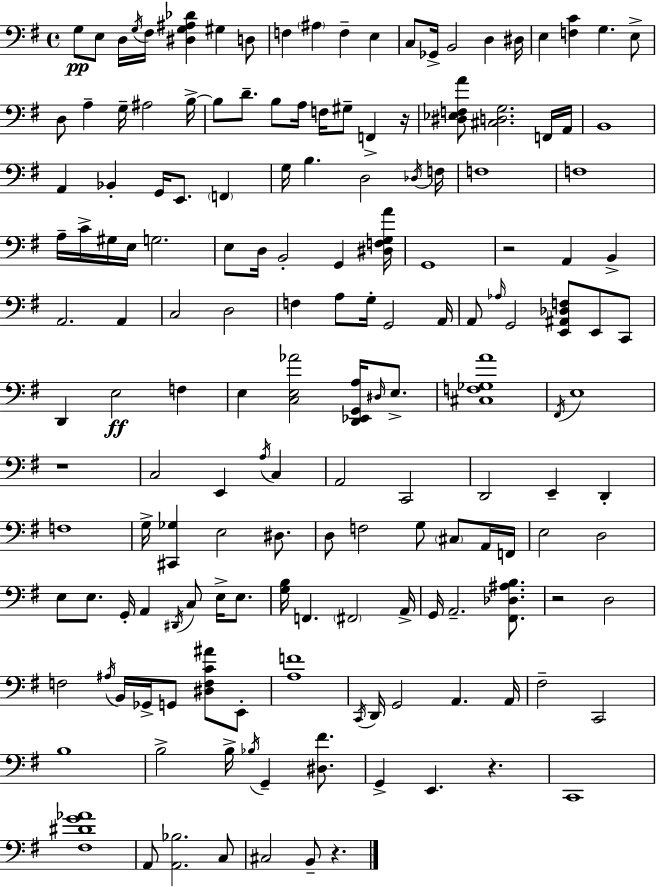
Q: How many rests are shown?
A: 6